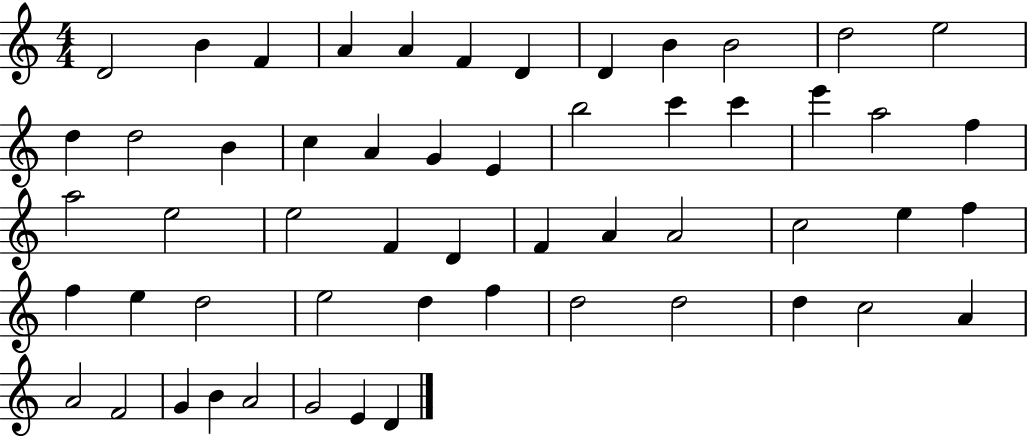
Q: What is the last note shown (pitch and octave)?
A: D4